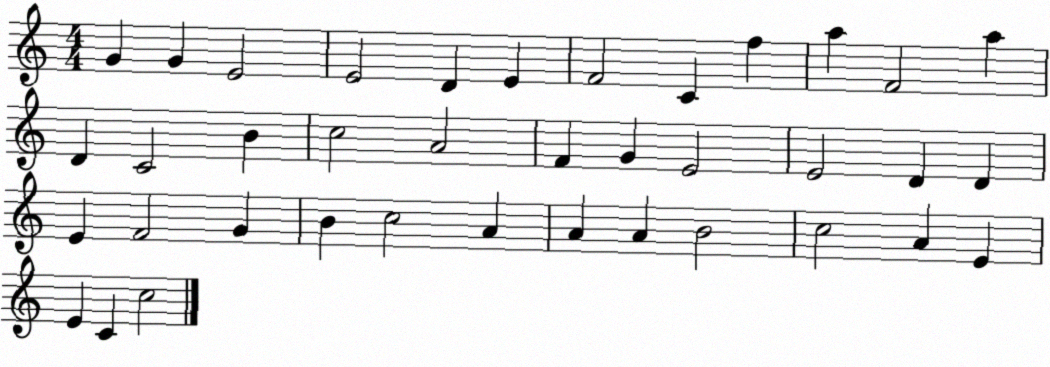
X:1
T:
M:4/4
L:1/8
K:C
G2 G2 E4 | E4 D2 E2 | F4 C2 f2 | a2 F4 a2 |
D2 C4 B2 | c4 A4 | F2 G2 E4 | E4 D2 D2 |
E2 F4 G2 | B2 c4 A2 | A2 A2 B4 | c4 A2 E2 |
E2 C2 c4 |]